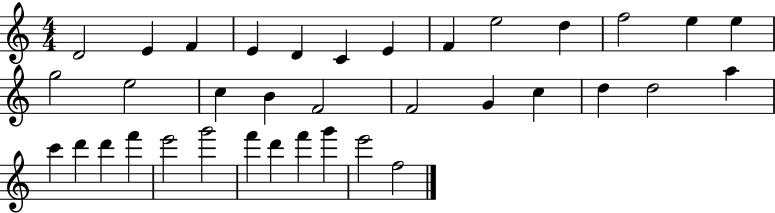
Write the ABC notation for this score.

X:1
T:
M:4/4
L:1/8
K:C
D4 E2 F2 | E2 D2 C2 E2 | F2 e4 d2 | f4 e2 e2 |
g4 e4 | c2 B2 F4 | F4 G2 c2 | d2 d4 a2 |
c'2 d'2 d'2 f'2 | e'4 g'4 | f'2 d'2 f'2 g'2 | e'4 f4 |]